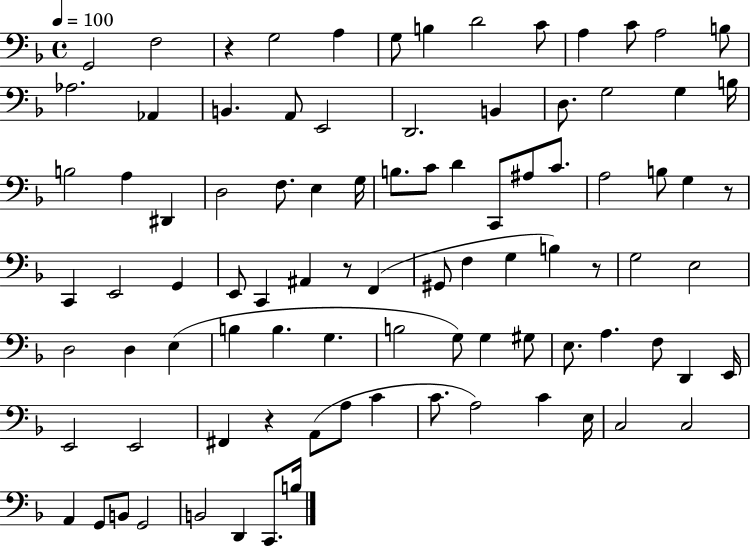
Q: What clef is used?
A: bass